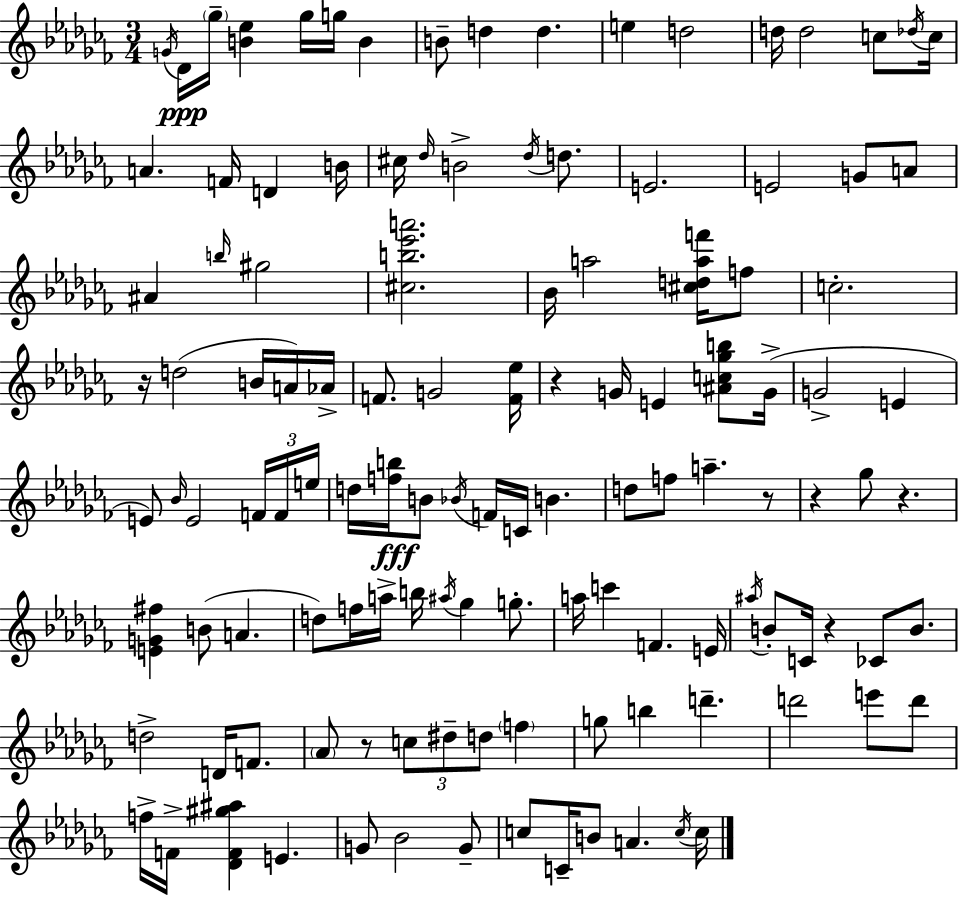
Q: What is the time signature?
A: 3/4